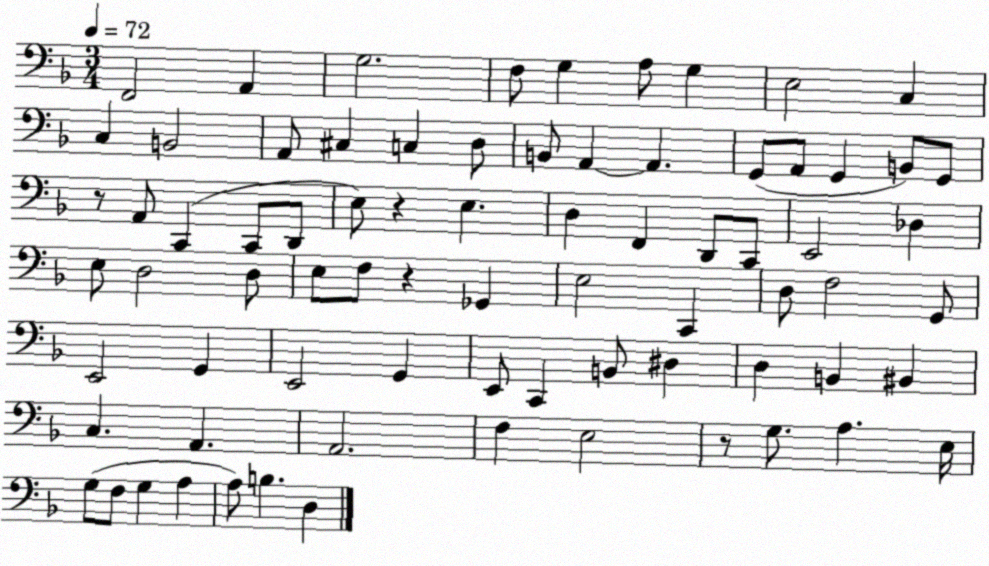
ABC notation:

X:1
T:
M:3/4
L:1/8
Q:1/4=72
K:F clef=bass
F,,4 A,,2 | G,6 | F, G,2 A, G,2 | E,4 C,2 |
C,2 =B,,4 | A,, ^C,2 =C,2 D, | =B,, A,,2- A,,3 | (G,, A,, G,,2 =B,,) G,, |
z A,, (C,,2 C,, D,, | E,) z2 E,3 | D,2 F,,2 D,, C,, | E,,4 _D,2 |
E, D,4 D, | E, F, z2 _G,,2 | E,4 C,,2 | D, F,4 G,, |
E,,4 G,,2 | E,,4 G,,2 | E,, C,,2 =B,, ^D,2 | D,2 =B,,2 ^B,,2 |
C,3 A,,3 | A,,6 | F,2 E,4 | z G,3/2 A,3 E,/2 |
(G, F, G,2 A,2 | A,) =B,3 D,2 |]